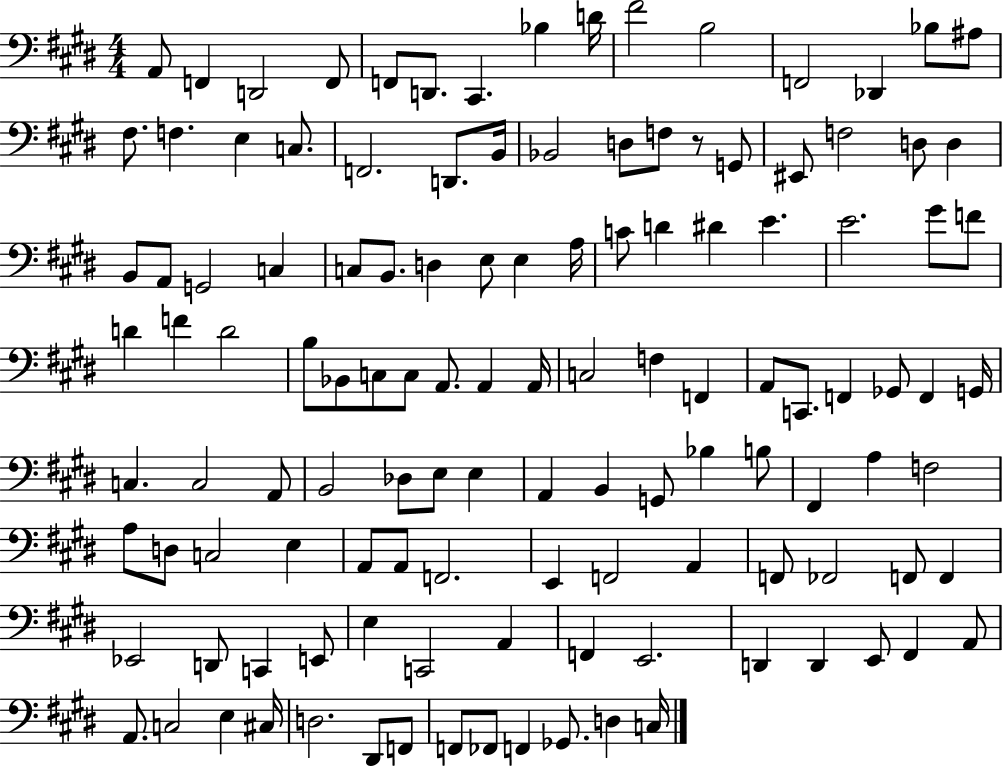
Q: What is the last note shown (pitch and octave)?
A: C3